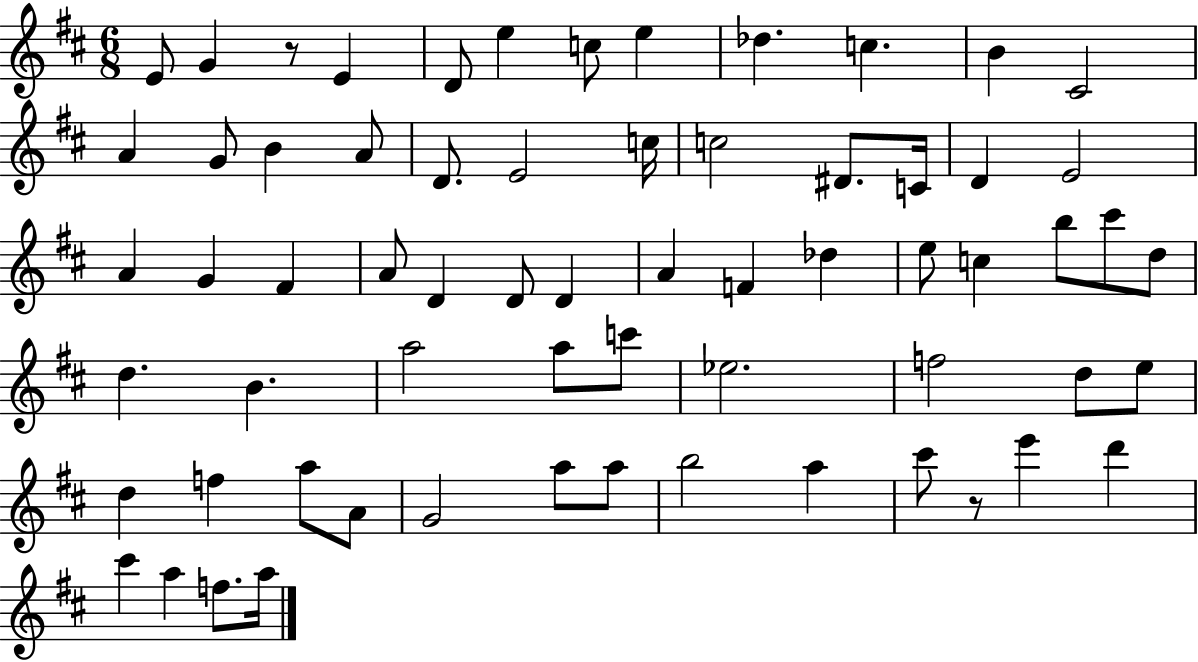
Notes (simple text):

E4/e G4/q R/e E4/q D4/e E5/q C5/e E5/q Db5/q. C5/q. B4/q C#4/h A4/q G4/e B4/q A4/e D4/e. E4/h C5/s C5/h D#4/e. C4/s D4/q E4/h A4/q G4/q F#4/q A4/e D4/q D4/e D4/q A4/q F4/q Db5/q E5/e C5/q B5/e C#6/e D5/e D5/q. B4/q. A5/h A5/e C6/e Eb5/h. F5/h D5/e E5/e D5/q F5/q A5/e A4/e G4/h A5/e A5/e B5/h A5/q C#6/e R/e E6/q D6/q C#6/q A5/q F5/e. A5/s